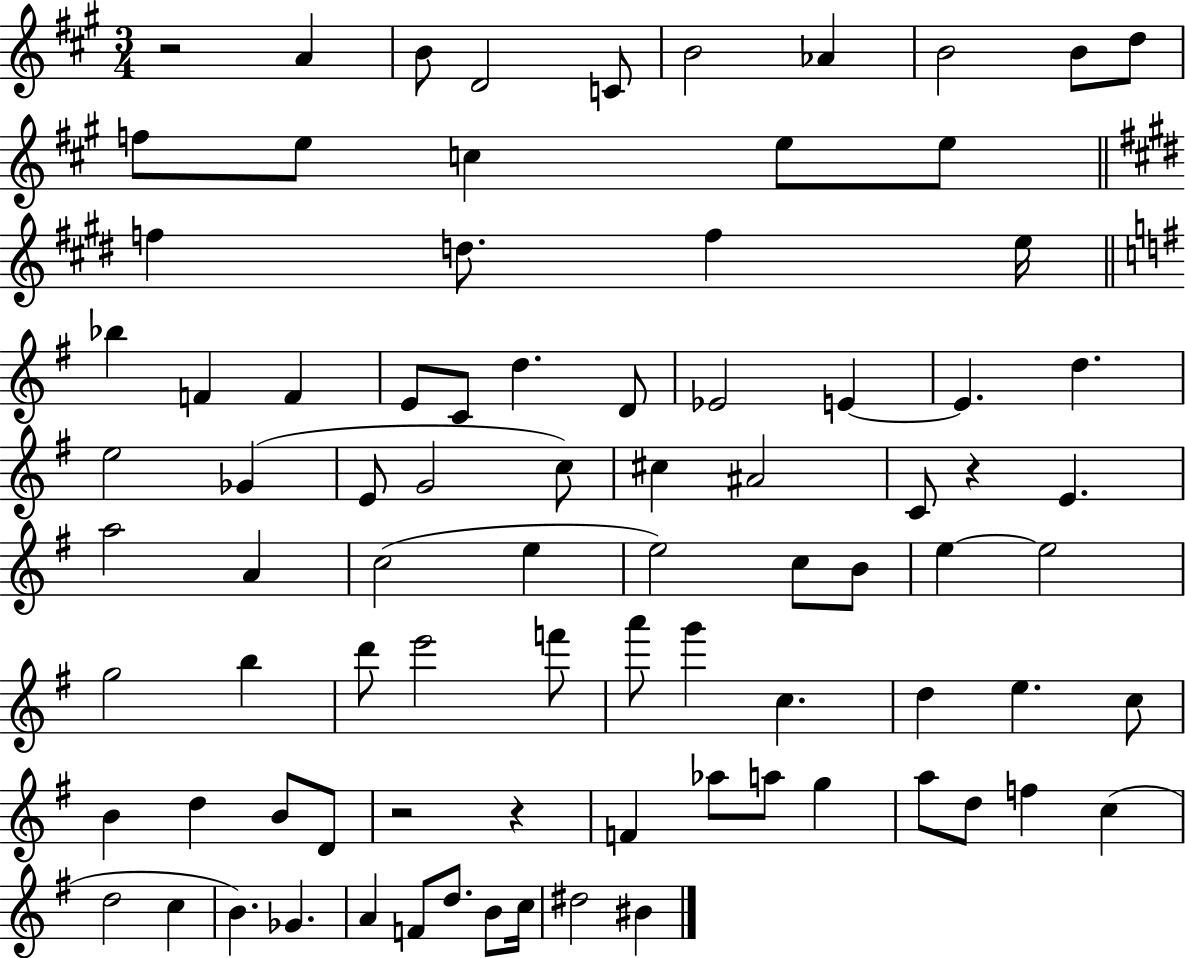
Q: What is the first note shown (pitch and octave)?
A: A4